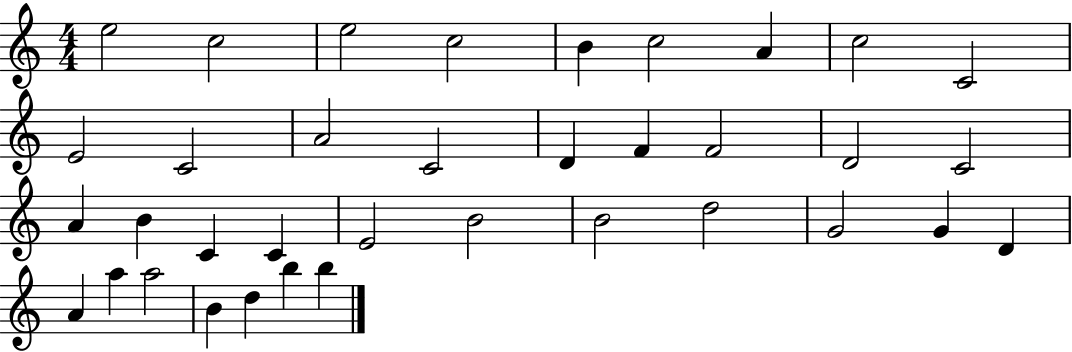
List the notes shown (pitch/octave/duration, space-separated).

E5/h C5/h E5/h C5/h B4/q C5/h A4/q C5/h C4/h E4/h C4/h A4/h C4/h D4/q F4/q F4/h D4/h C4/h A4/q B4/q C4/q C4/q E4/h B4/h B4/h D5/h G4/h G4/q D4/q A4/q A5/q A5/h B4/q D5/q B5/q B5/q